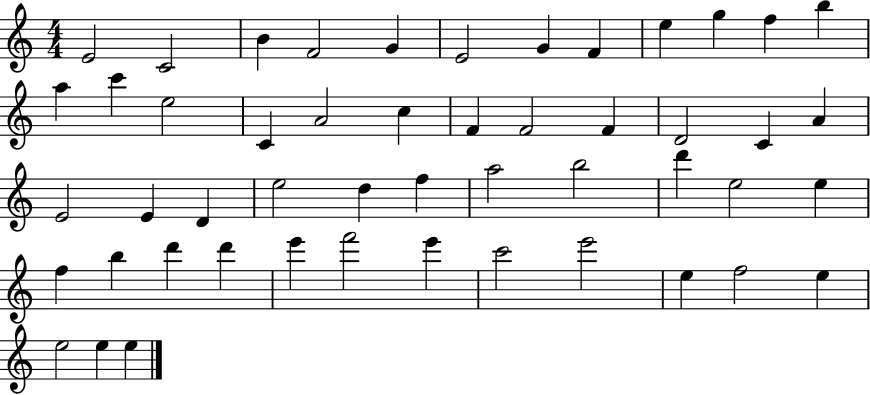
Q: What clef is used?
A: treble